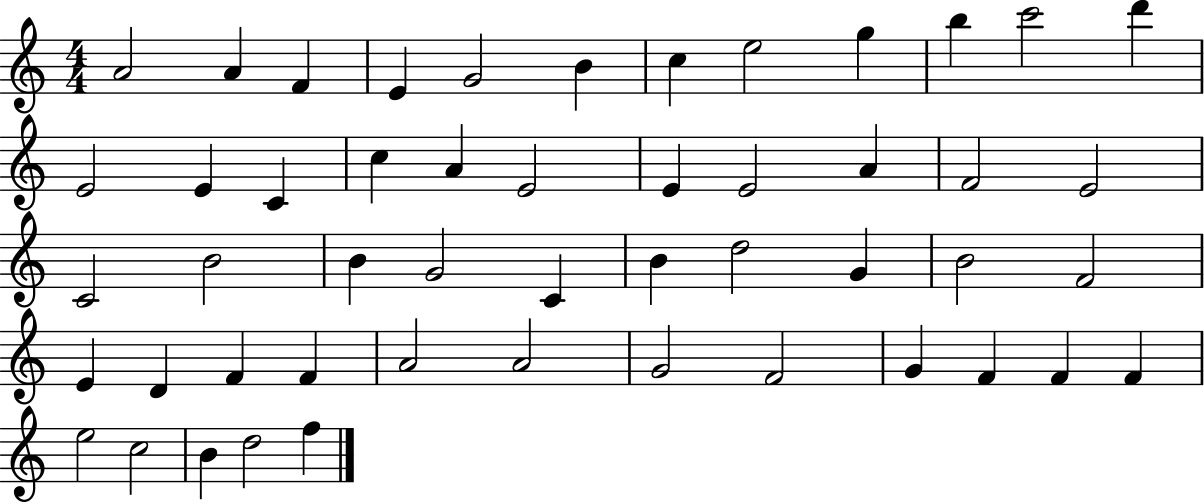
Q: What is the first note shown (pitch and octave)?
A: A4